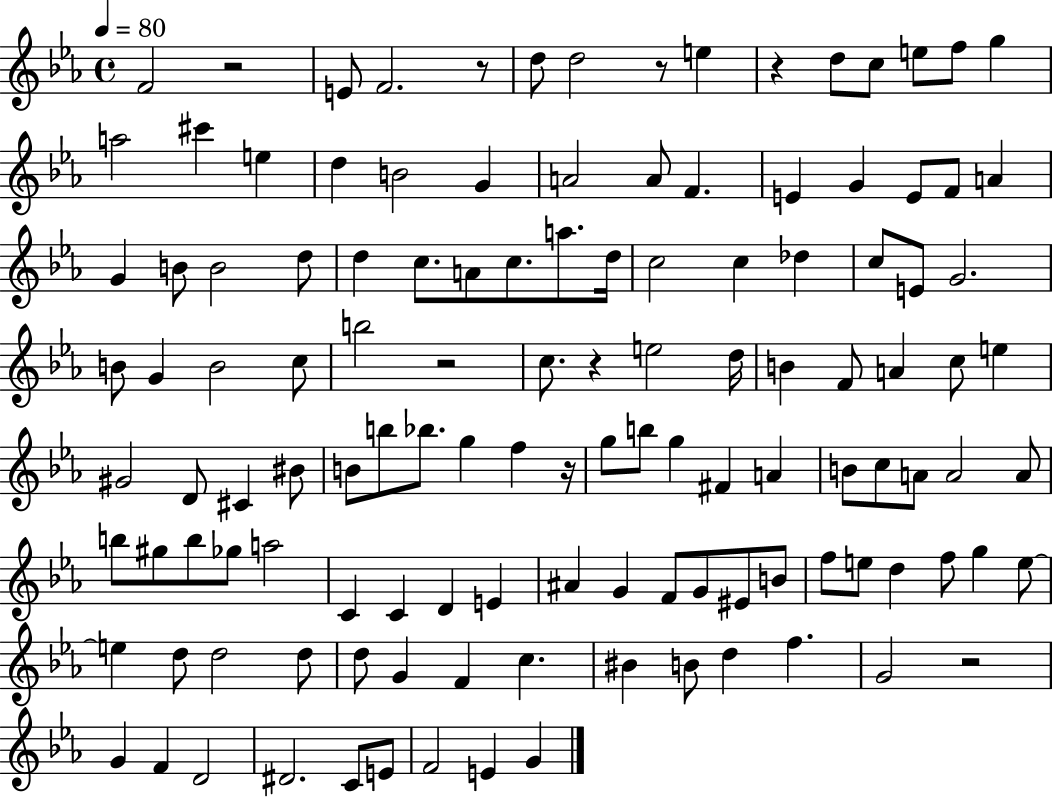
F4/h R/h E4/e F4/h. R/e D5/e D5/h R/e E5/q R/q D5/e C5/e E5/e F5/e G5/q A5/h C#6/q E5/q D5/q B4/h G4/q A4/h A4/e F4/q. E4/q G4/q E4/e F4/e A4/q G4/q B4/e B4/h D5/e D5/q C5/e. A4/e C5/e. A5/e. D5/s C5/h C5/q Db5/q C5/e E4/e G4/h. B4/e G4/q B4/h C5/e B5/h R/h C5/e. R/q E5/h D5/s B4/q F4/e A4/q C5/e E5/q G#4/h D4/e C#4/q B#4/e B4/e B5/e Bb5/e. G5/q F5/q R/s G5/e B5/e G5/q F#4/q A4/q B4/e C5/e A4/e A4/h A4/e B5/e G#5/e B5/e Gb5/e A5/h C4/q C4/q D4/q E4/q A#4/q G4/q F4/e G4/e E#4/e B4/e F5/e E5/e D5/q F5/e G5/q E5/e E5/q D5/e D5/h D5/e D5/e G4/q F4/q C5/q. B#4/q B4/e D5/q F5/q. G4/h R/h G4/q F4/q D4/h D#4/h. C4/e E4/e F4/h E4/q G4/q